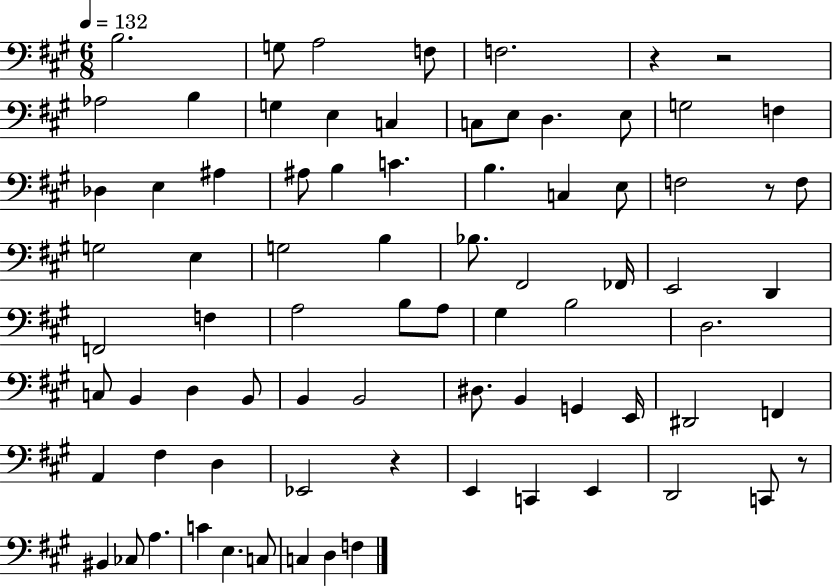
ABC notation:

X:1
T:
M:6/8
L:1/8
Q:1/4=132
K:A clef=bass
B,6 | =G, A,4 =F, | =F,6 | z2 z4 |
_A,4 B,2 | =G,2 E,2 =C,2 | =C, E, D,3 E, | =G,4 =F,2 |
_D,2 E,2 ^A,2 | ^A, B,2 =C3 | B,3 =C,2 E, | =F,4 z =F, |
=G,4 E,2 | =G,4 B,2 | _B,3/2 F,,4 _F,,/2 | E,,4 D,,2 |
=F,,4 =F,2 | A,4 B, A, | G,2 B,4 | D,6 |
=C, B,,2 D,2 B,, | B,,2 B,,4 | ^D,3/2 B,,2 =G,,2 E,,/2 | ^D,,4 =F,,2 |
A,,2 F,2 D,2 | _E,,4 z2 | E,,2 =C,,2 E,,2 | D,,4 =C,, z |
^B,,2 _C, A,3 | =C2 E,3 =C, | =C,2 D,2 =F,2 |]